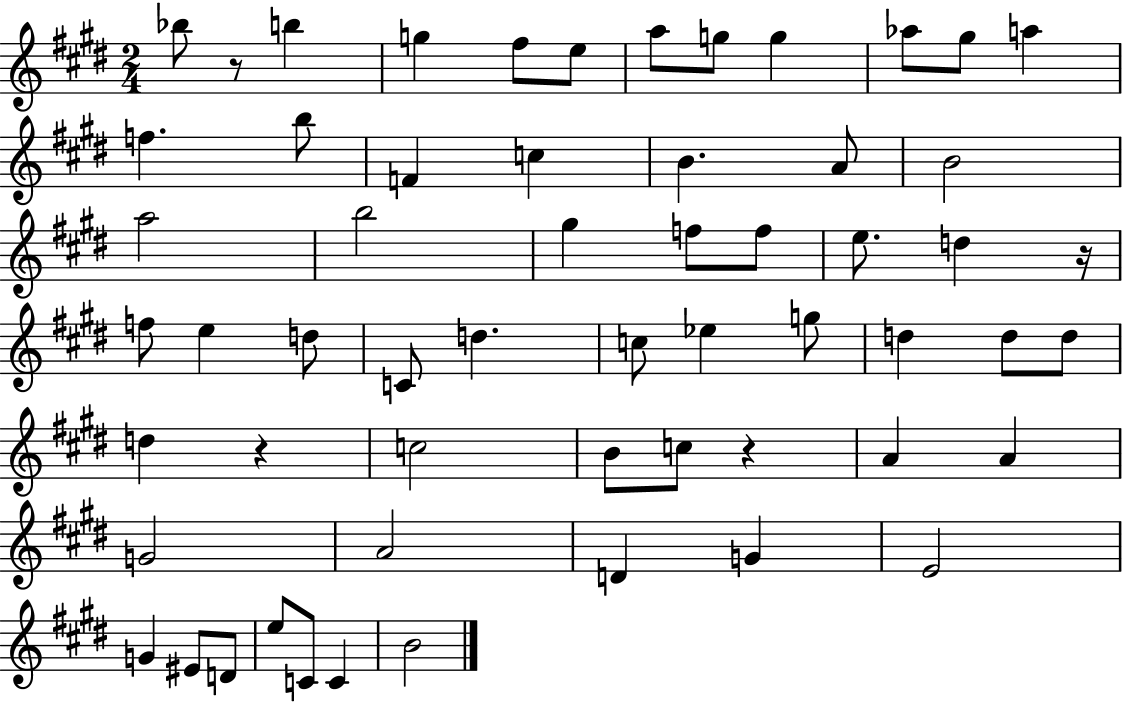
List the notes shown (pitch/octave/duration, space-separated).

Bb5/e R/e B5/q G5/q F#5/e E5/e A5/e G5/e G5/q Ab5/e G#5/e A5/q F5/q. B5/e F4/q C5/q B4/q. A4/e B4/h A5/h B5/h G#5/q F5/e F5/e E5/e. D5/q R/s F5/e E5/q D5/e C4/e D5/q. C5/e Eb5/q G5/e D5/q D5/e D5/e D5/q R/q C5/h B4/e C5/e R/q A4/q A4/q G4/h A4/h D4/q G4/q E4/h G4/q E#4/e D4/e E5/e C4/e C4/q B4/h